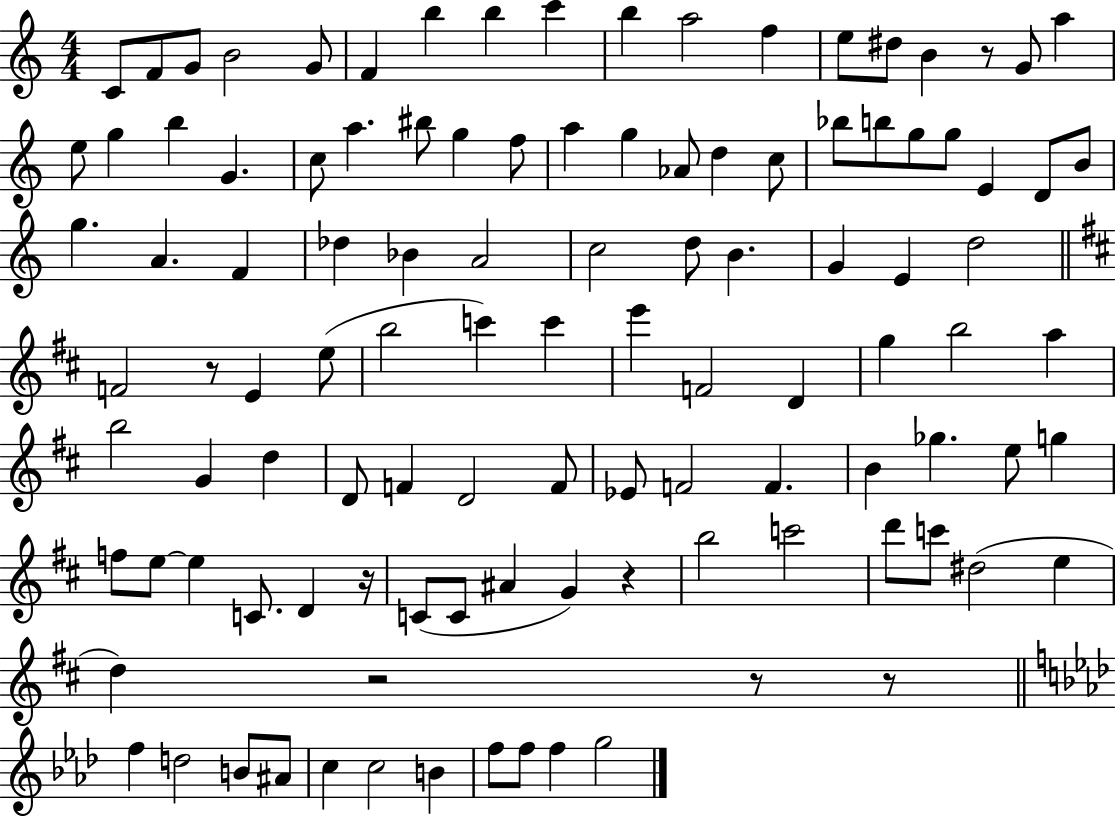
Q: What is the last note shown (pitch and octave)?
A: G5